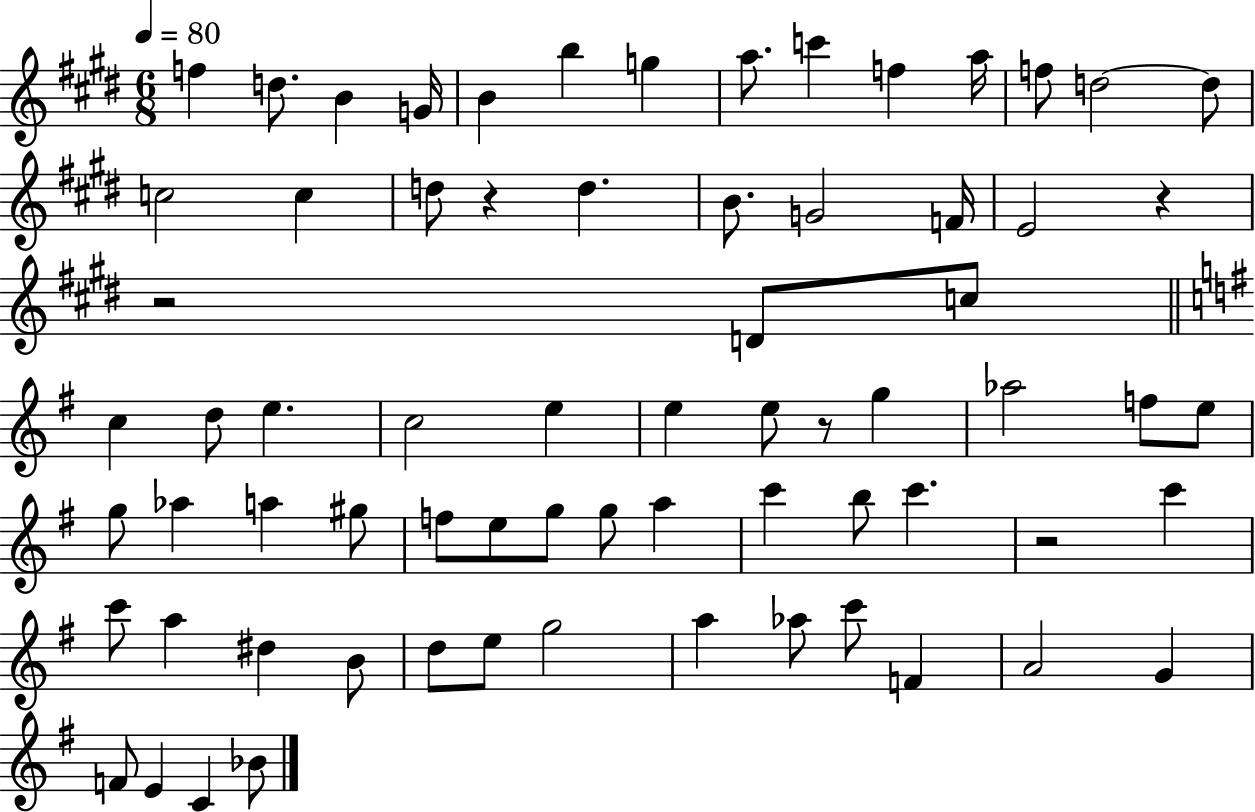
F5/q D5/e. B4/q G4/s B4/q B5/q G5/q A5/e. C6/q F5/q A5/s F5/e D5/h D5/e C5/h C5/q D5/e R/q D5/q. B4/e. G4/h F4/s E4/h R/q R/h D4/e C5/e C5/q D5/e E5/q. C5/h E5/q E5/q E5/e R/e G5/q Ab5/h F5/e E5/e G5/e Ab5/q A5/q G#5/e F5/e E5/e G5/e G5/e A5/q C6/q B5/e C6/q. R/h C6/q C6/e A5/q D#5/q B4/e D5/e E5/e G5/h A5/q Ab5/e C6/e F4/q A4/h G4/q F4/e E4/q C4/q Bb4/e